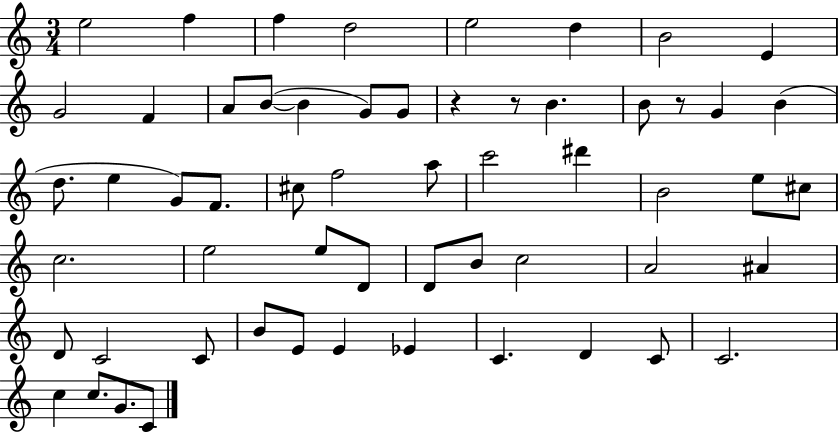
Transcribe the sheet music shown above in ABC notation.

X:1
T:
M:3/4
L:1/8
K:C
e4 f2 | f2 d4 | e4 d2 | B4 E2 |
G4 F2 | A (B- B2 G) G | z2 z B3 | B z G2 (B2 |
d3/2 e2 G) F3/2 | ^c f4 a | c'4 ^d'2 | B4 e ^c |
c6 | e4 e D | D B c4 | A4 ^A2 |
D C4 C | B E E2 _E2 | C3 D2 C | C6 |
c2 c3/2 G3/2 C |]